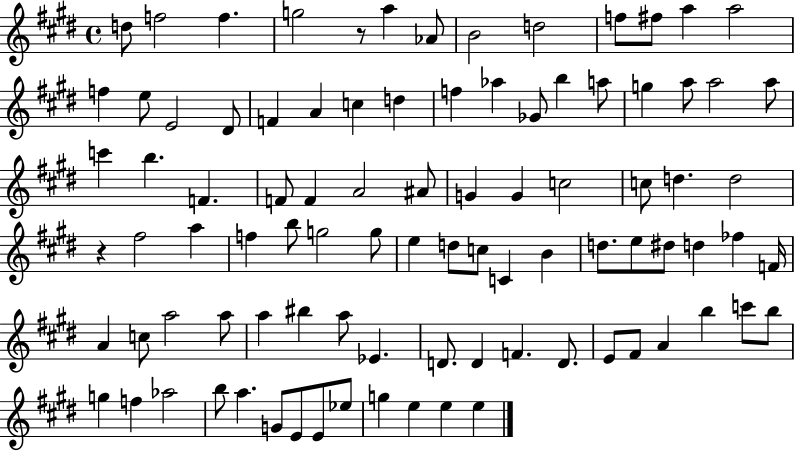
{
  \clef treble
  \time 4/4
  \defaultTimeSignature
  \key e \major
  d''8 f''2 f''4. | g''2 r8 a''4 aes'8 | b'2 d''2 | f''8 fis''8 a''4 a''2 | \break f''4 e''8 e'2 dis'8 | f'4 a'4 c''4 d''4 | f''4 aes''4 ges'8 b''4 a''8 | g''4 a''8 a''2 a''8 | \break c'''4 b''4. f'4. | f'8 f'4 a'2 ais'8 | g'4 g'4 c''2 | c''8 d''4. d''2 | \break r4 fis''2 a''4 | f''4 b''8 g''2 g''8 | e''4 d''8 c''8 c'4 b'4 | d''8. e''8 dis''8 d''4 fes''4 f'16 | \break a'4 c''8 a''2 a''8 | a''4 bis''4 a''8 ees'4. | d'8. d'4 f'4. d'8. | e'8 fis'8 a'4 b''4 c'''8 b''8 | \break g''4 f''4 aes''2 | b''8 a''4. g'8 e'8 e'8 ees''8 | g''4 e''4 e''4 e''4 | \bar "|."
}